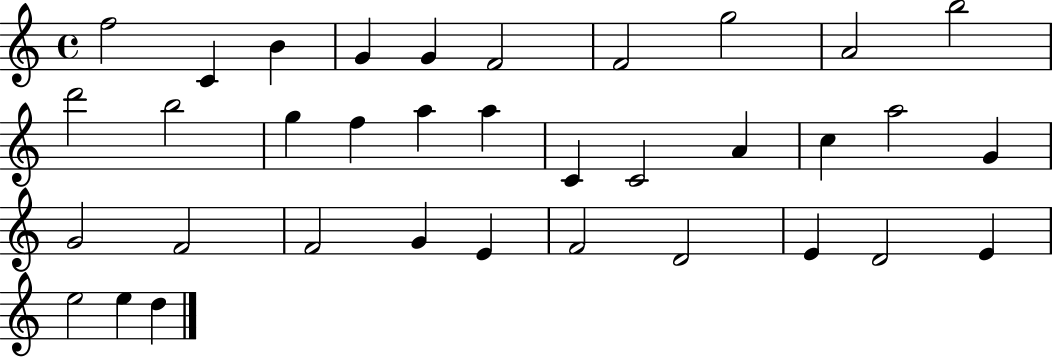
F5/h C4/q B4/q G4/q G4/q F4/h F4/h G5/h A4/h B5/h D6/h B5/h G5/q F5/q A5/q A5/q C4/q C4/h A4/q C5/q A5/h G4/q G4/h F4/h F4/h G4/q E4/q F4/h D4/h E4/q D4/h E4/q E5/h E5/q D5/q